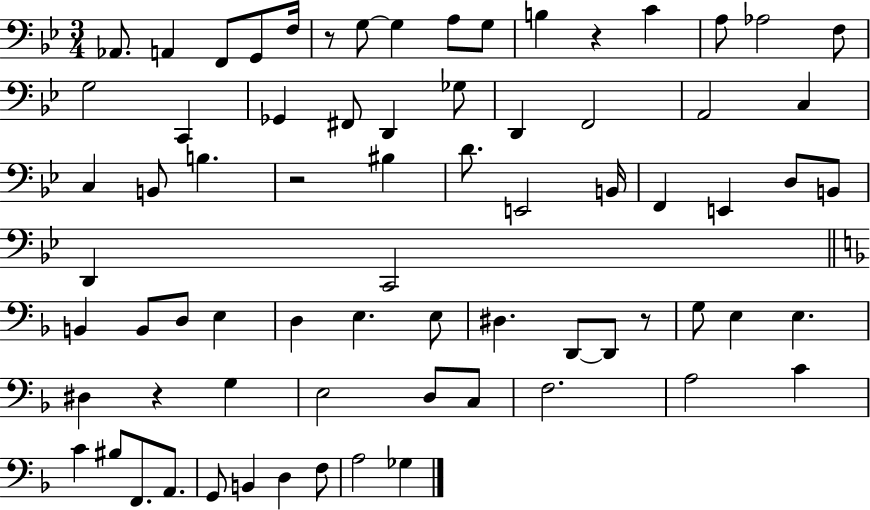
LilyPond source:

{
  \clef bass
  \numericTimeSignature
  \time 3/4
  \key bes \major
  aes,8. a,4 f,8 g,8 f16 | r8 g8~ g4 a8 g8 | b4 r4 c'4 | a8 aes2 f8 | \break g2 c,4 | ges,4 fis,8 d,4 ges8 | d,4 f,2 | a,2 c4 | \break c4 b,8 b4. | r2 bis4 | d'8. e,2 b,16 | f,4 e,4 d8 b,8 | \break d,4 c,2 | \bar "||" \break \key d \minor b,4 b,8 d8 e4 | d4 e4. e8 | dis4. d,8~ d,8 r8 | g8 e4 e4. | \break dis4 r4 g4 | e2 d8 c8 | f2. | a2 c'4 | \break c'4 bis8 f,8. a,8. | g,8 b,4 d4 f8 | a2 ges4 | \bar "|."
}